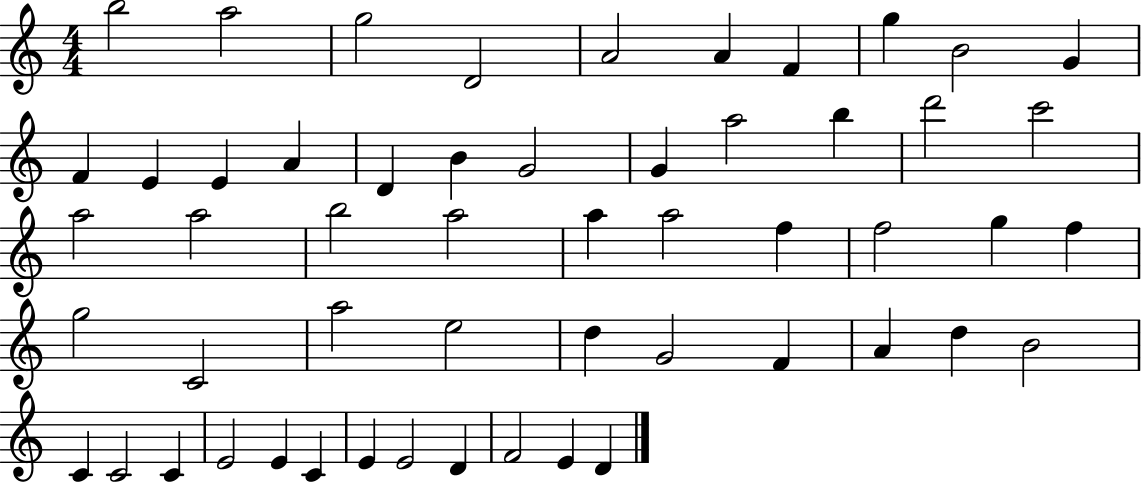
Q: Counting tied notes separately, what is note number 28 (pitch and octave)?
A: A5